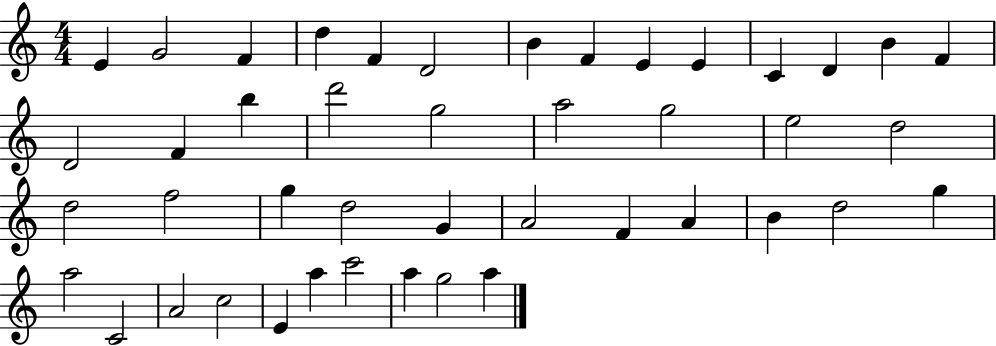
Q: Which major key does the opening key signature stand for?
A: C major